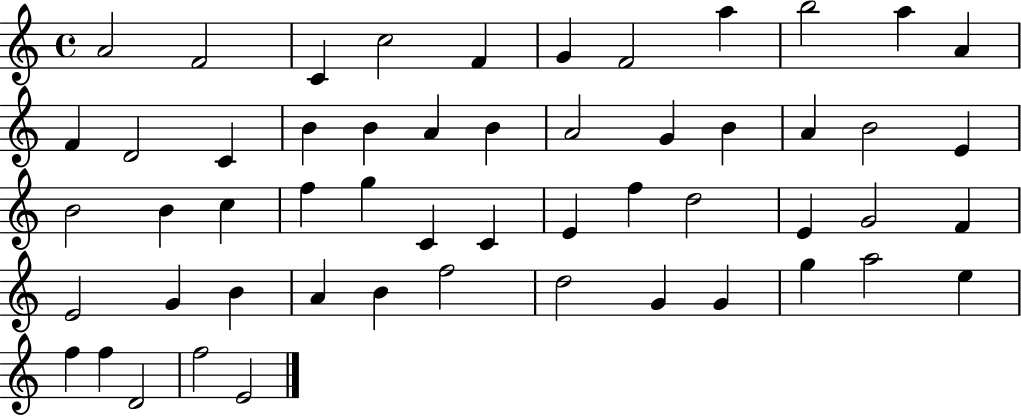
{
  \clef treble
  \time 4/4
  \defaultTimeSignature
  \key c \major
  a'2 f'2 | c'4 c''2 f'4 | g'4 f'2 a''4 | b''2 a''4 a'4 | \break f'4 d'2 c'4 | b'4 b'4 a'4 b'4 | a'2 g'4 b'4 | a'4 b'2 e'4 | \break b'2 b'4 c''4 | f''4 g''4 c'4 c'4 | e'4 f''4 d''2 | e'4 g'2 f'4 | \break e'2 g'4 b'4 | a'4 b'4 f''2 | d''2 g'4 g'4 | g''4 a''2 e''4 | \break f''4 f''4 d'2 | f''2 e'2 | \bar "|."
}